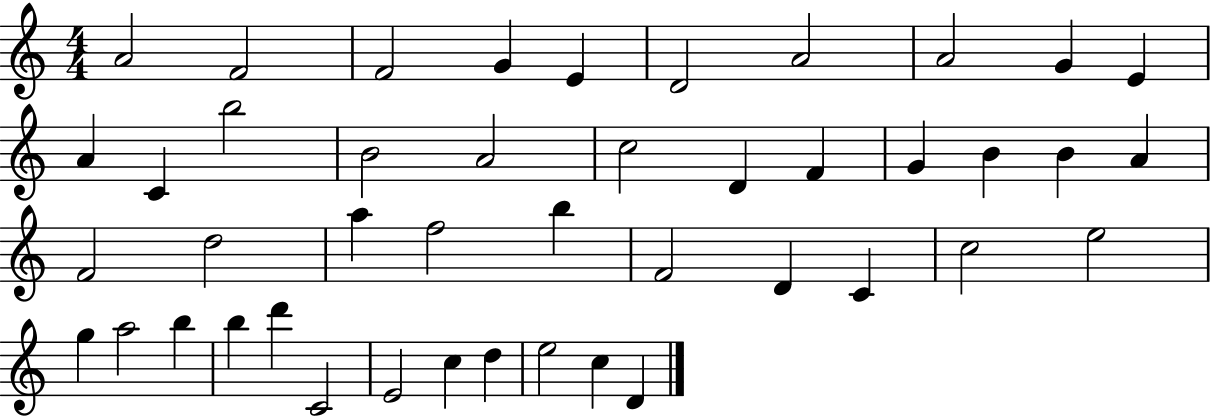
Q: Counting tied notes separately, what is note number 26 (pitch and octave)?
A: F5